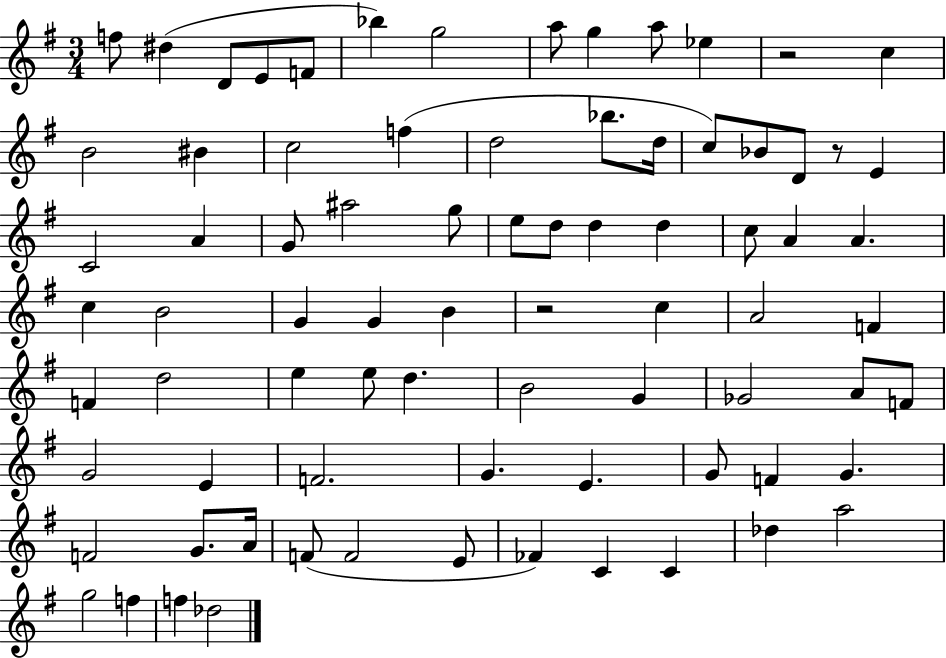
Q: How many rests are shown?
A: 3